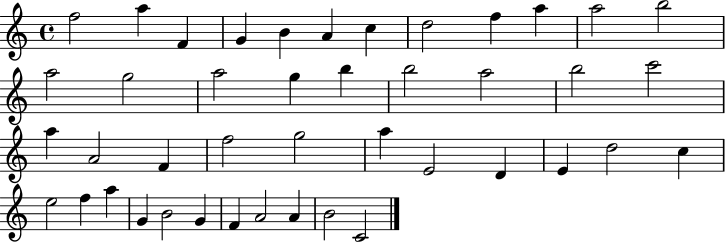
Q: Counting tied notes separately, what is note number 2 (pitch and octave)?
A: A5